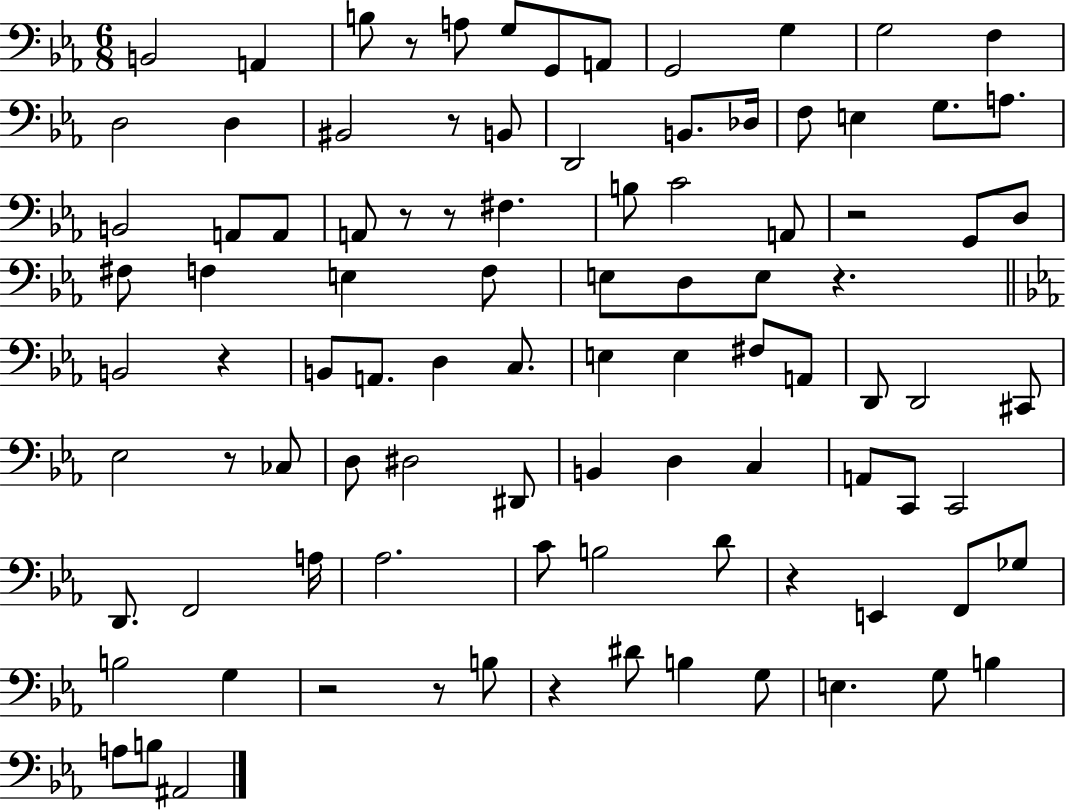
{
  \clef bass
  \numericTimeSignature
  \time 6/8
  \key ees \major
  b,2 a,4 | b8 r8 a8 g8 g,8 a,8 | g,2 g4 | g2 f4 | \break d2 d4 | bis,2 r8 b,8 | d,2 b,8. des16 | f8 e4 g8. a8. | \break b,2 a,8 a,8 | a,8 r8 r8 fis4. | b8 c'2 a,8 | r2 g,8 d8 | \break fis8 f4 e4 f8 | e8 d8 e8 r4. | \bar "||" \break \key ees \major b,2 r4 | b,8 a,8. d4 c8. | e4 e4 fis8 a,8 | d,8 d,2 cis,8 | \break ees2 r8 ces8 | d8 dis2 dis,8 | b,4 d4 c4 | a,8 c,8 c,2 | \break d,8. f,2 a16 | aes2. | c'8 b2 d'8 | r4 e,4 f,8 ges8 | \break b2 g4 | r2 r8 b8 | r4 dis'8 b4 g8 | e4. g8 b4 | \break a8 b8 ais,2 | \bar "|."
}